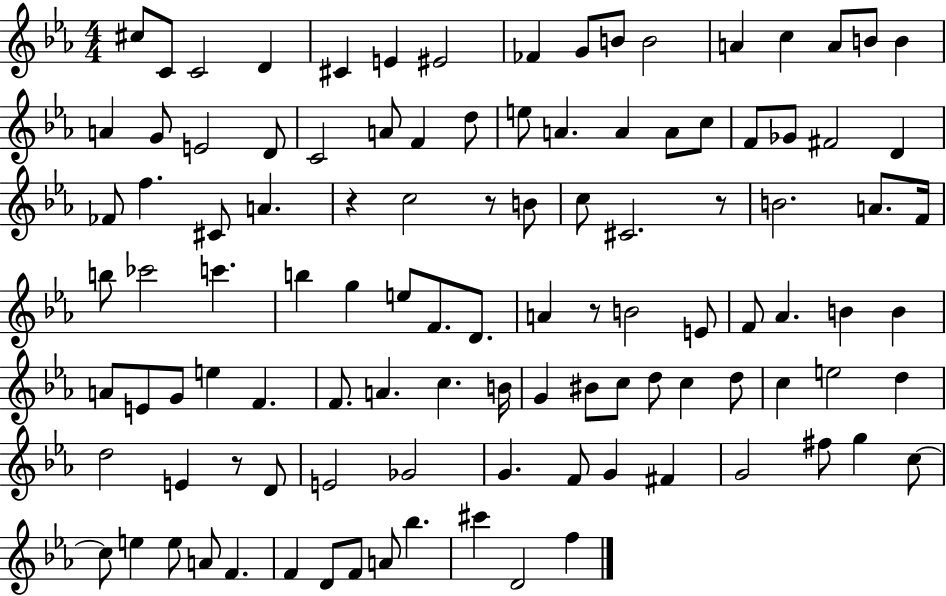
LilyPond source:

{
  \clef treble
  \numericTimeSignature
  \time 4/4
  \key ees \major
  cis''8 c'8 c'2 d'4 | cis'4 e'4 eis'2 | fes'4 g'8 b'8 b'2 | a'4 c''4 a'8 b'8 b'4 | \break a'4 g'8 e'2 d'8 | c'2 a'8 f'4 d''8 | e''8 a'4. a'4 a'8 c''8 | f'8 ges'8 fis'2 d'4 | \break fes'8 f''4. cis'8 a'4. | r4 c''2 r8 b'8 | c''8 cis'2. r8 | b'2. a'8. f'16 | \break b''8 ces'''2 c'''4. | b''4 g''4 e''8 f'8. d'8. | a'4 r8 b'2 e'8 | f'8 aes'4. b'4 b'4 | \break a'8 e'8 g'8 e''4 f'4. | f'8. a'4. c''4. b'16 | g'4 bis'8 c''8 d''8 c''4 d''8 | c''4 e''2 d''4 | \break d''2 e'4 r8 d'8 | e'2 ges'2 | g'4. f'8 g'4 fis'4 | g'2 fis''8 g''4 c''8~ | \break c''8 e''4 e''8 a'8 f'4. | f'4 d'8 f'8 a'8 bes''4. | cis'''4 d'2 f''4 | \bar "|."
}